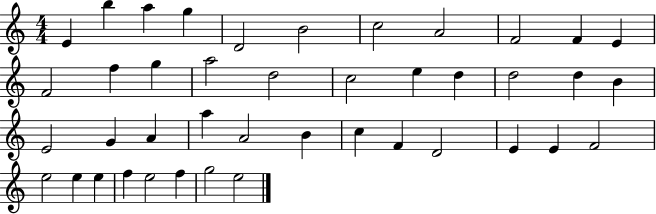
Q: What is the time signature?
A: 4/4